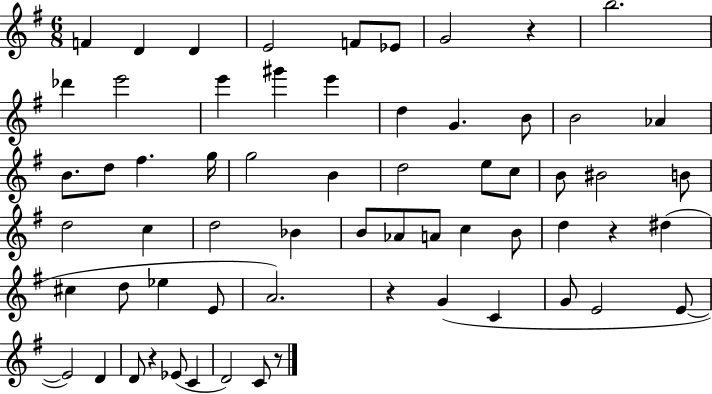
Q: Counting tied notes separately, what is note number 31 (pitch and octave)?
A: D5